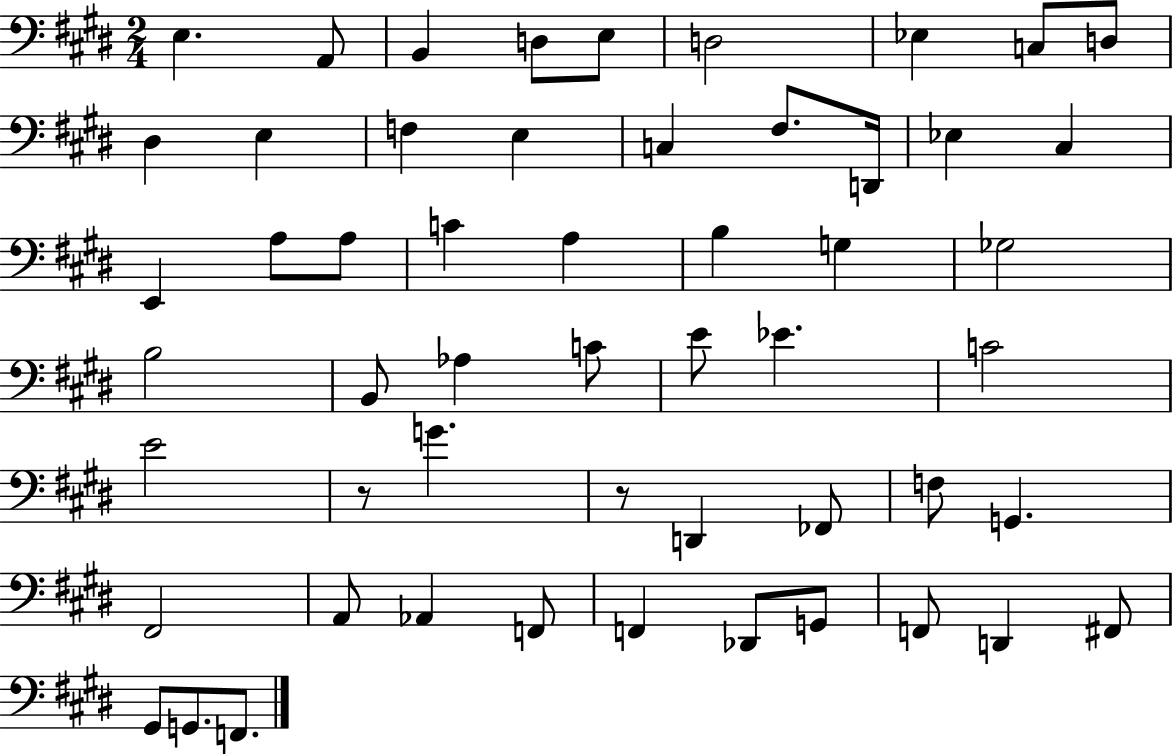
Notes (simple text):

E3/q. A2/e B2/q D3/e E3/e D3/h Eb3/q C3/e D3/e D#3/q E3/q F3/q E3/q C3/q F#3/e. D2/s Eb3/q C#3/q E2/q A3/e A3/e C4/q A3/q B3/q G3/q Gb3/h B3/h B2/e Ab3/q C4/e E4/e Eb4/q. C4/h E4/h R/e G4/q. R/e D2/q Fb2/e F3/e G2/q. F#2/h A2/e Ab2/q F2/e F2/q Db2/e G2/e F2/e D2/q F#2/e G#2/e G2/e. F2/e.